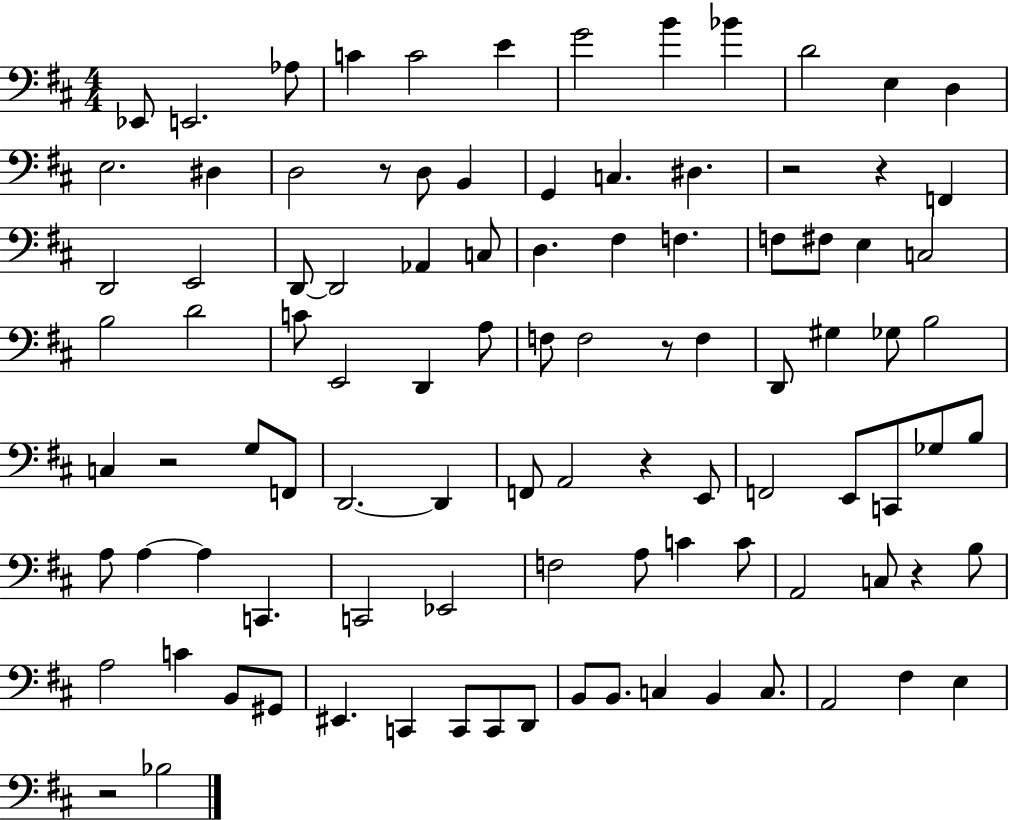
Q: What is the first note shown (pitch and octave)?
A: Eb2